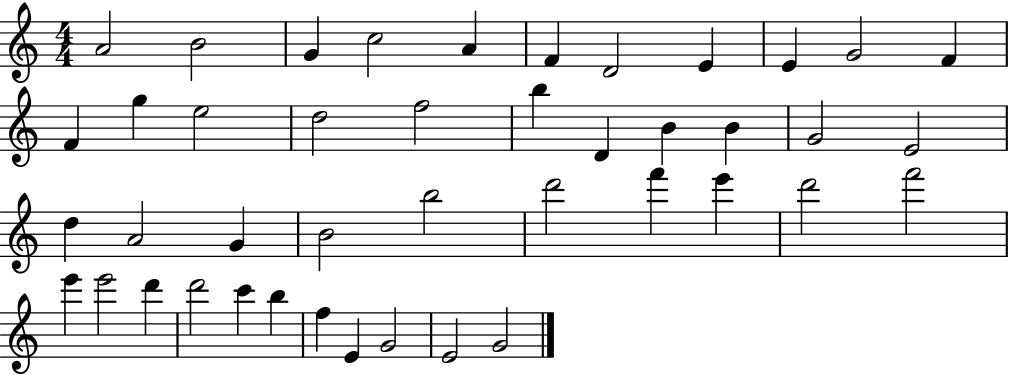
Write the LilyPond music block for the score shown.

{
  \clef treble
  \numericTimeSignature
  \time 4/4
  \key c \major
  a'2 b'2 | g'4 c''2 a'4 | f'4 d'2 e'4 | e'4 g'2 f'4 | \break f'4 g''4 e''2 | d''2 f''2 | b''4 d'4 b'4 b'4 | g'2 e'2 | \break d''4 a'2 g'4 | b'2 b''2 | d'''2 f'''4 e'''4 | d'''2 f'''2 | \break e'''4 e'''2 d'''4 | d'''2 c'''4 b''4 | f''4 e'4 g'2 | e'2 g'2 | \break \bar "|."
}